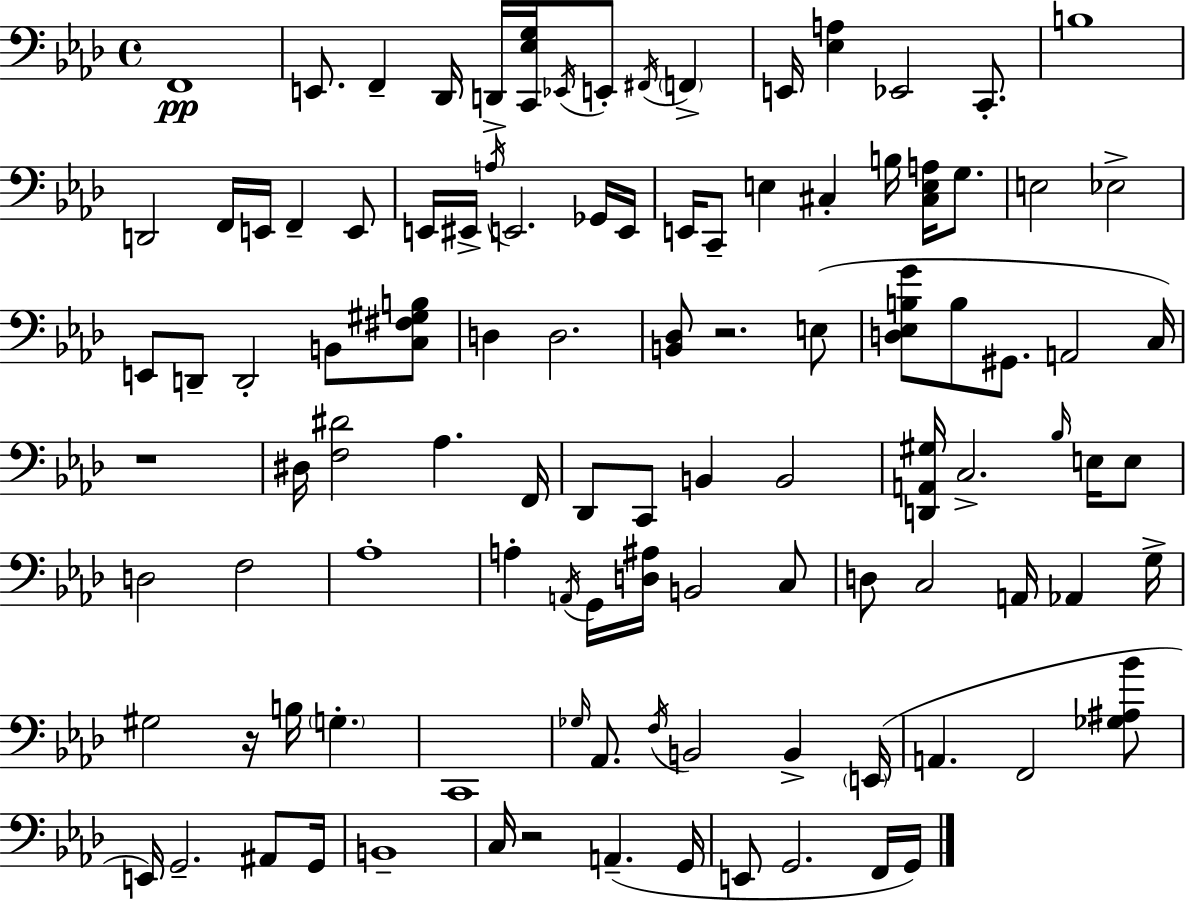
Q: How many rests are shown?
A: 4